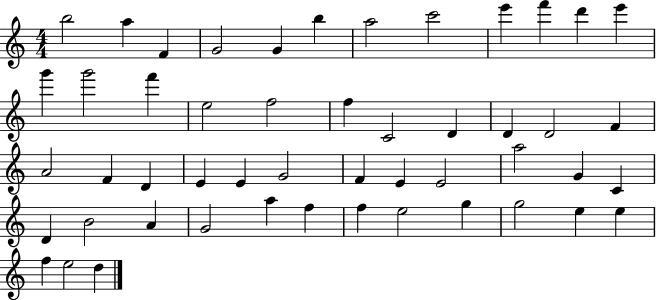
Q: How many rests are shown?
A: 0